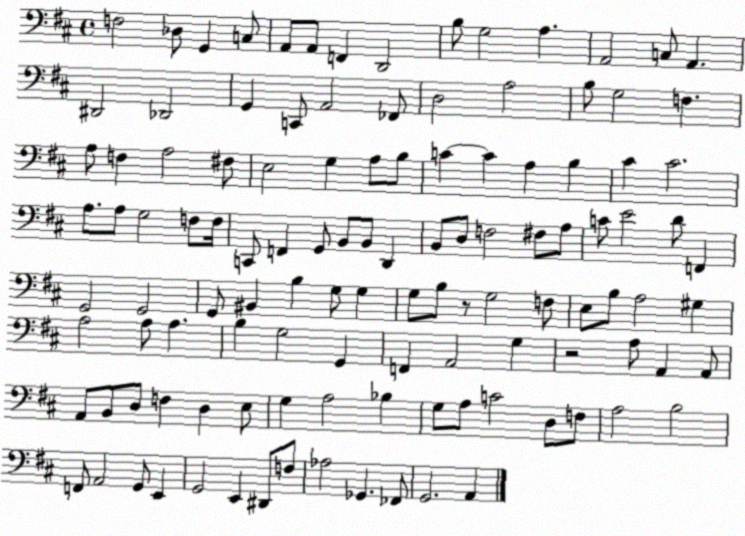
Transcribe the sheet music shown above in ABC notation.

X:1
T:
M:C
L:1/8
K:D clef=bass
=F,4 _D, G,,2 =C, | A,, A,, =F,,2 D,,4 | B, G,4 A,3 | A,,4 =C, A,,3 |
^D,,4 _D,,4 | G,,2 =C,, A,,4 _F,, | D,4 A,4 | B, G,4 =F,3 |
A, =F,2 A,4 ^F, | E,4 G,2 A, B, | =C2- =C2 A,2 B,2 | C2 C6 |
A,3/2 A, G,4 =F, =F,/2 | =C,, =F,,2 G,, B,, B,, D,,2 | B,, D, =F,4 ^F, A, | =C E4 D =F,,2 |
G,,4 G,,4 | G,, ^B,,2 =B,2 G, G,2 | G, B, z G,4 =F, | E, B, A,4 ^G,2 |
A,4 A, A,3 | B,2 G,4 G,,2 | =F,,2 A,,4 G,2 | z4 A, A,,2 A,, |
A,, B,, D, =F,2 D,2 E, | G,2 A,4 _B,2 | G, A, =C4 D, =F, | A,4 B,4 |
=F,, A,,4 G,, E,,2 | G,,4 E,,2 ^D,, =F, | _A,4 _G,,3 _F,, | G,,6 A,,2 |]